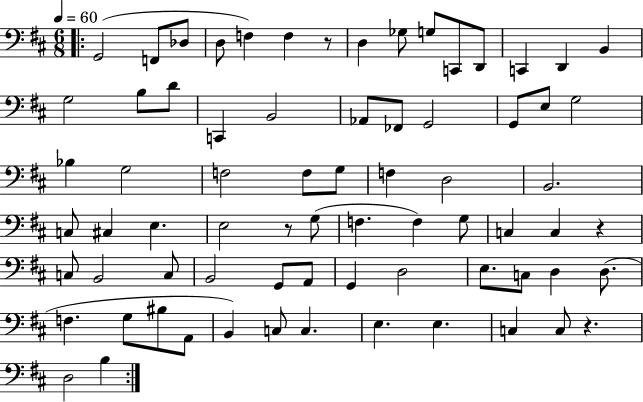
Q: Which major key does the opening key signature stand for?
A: D major